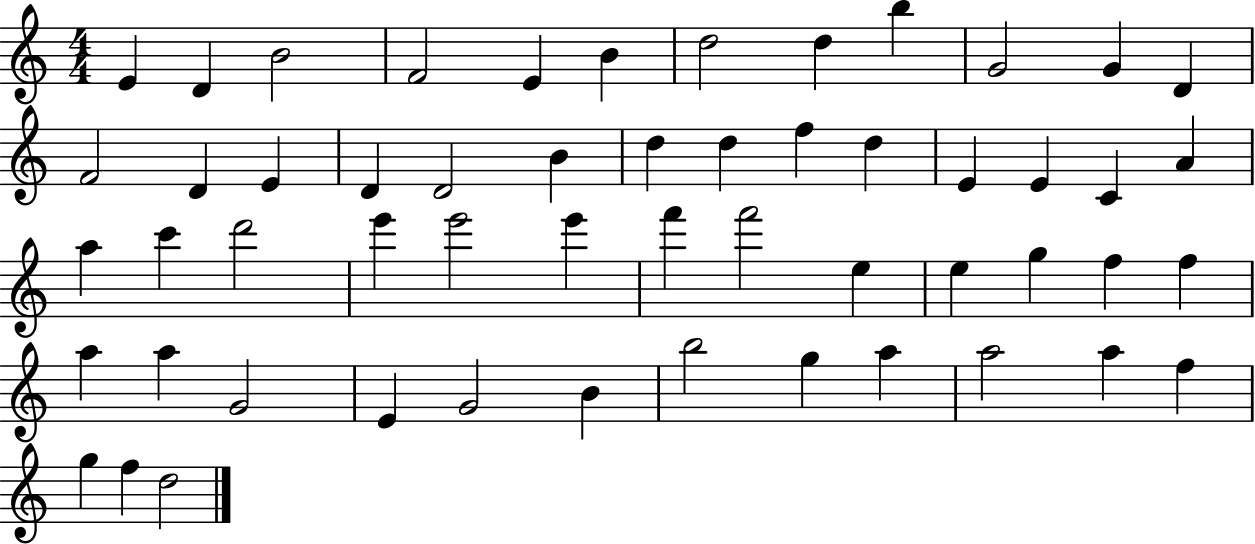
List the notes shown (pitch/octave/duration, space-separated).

E4/q D4/q B4/h F4/h E4/q B4/q D5/h D5/q B5/q G4/h G4/q D4/q F4/h D4/q E4/q D4/q D4/h B4/q D5/q D5/q F5/q D5/q E4/q E4/q C4/q A4/q A5/q C6/q D6/h E6/q E6/h E6/q F6/q F6/h E5/q E5/q G5/q F5/q F5/q A5/q A5/q G4/h E4/q G4/h B4/q B5/h G5/q A5/q A5/h A5/q F5/q G5/q F5/q D5/h